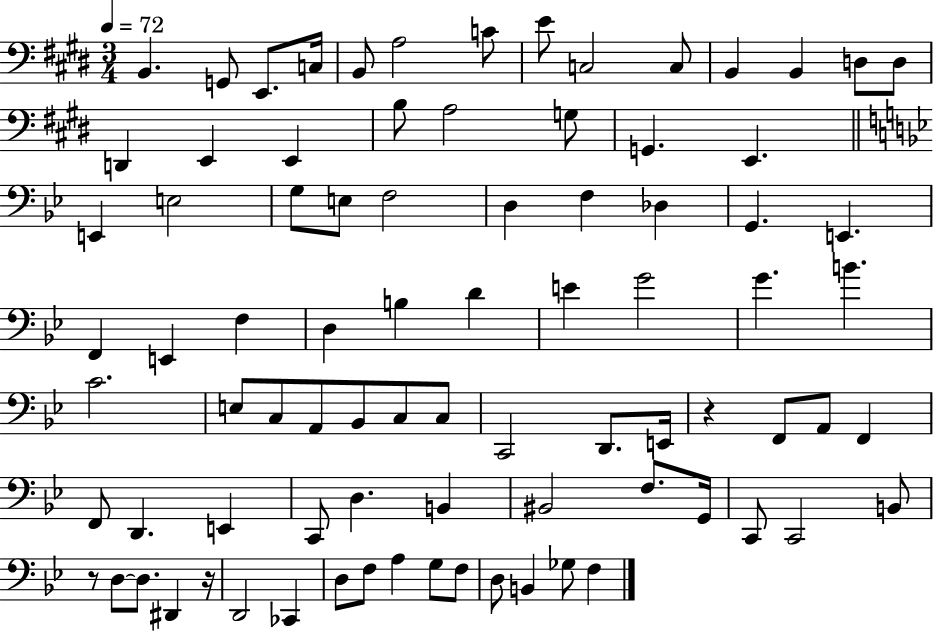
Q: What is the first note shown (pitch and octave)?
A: B2